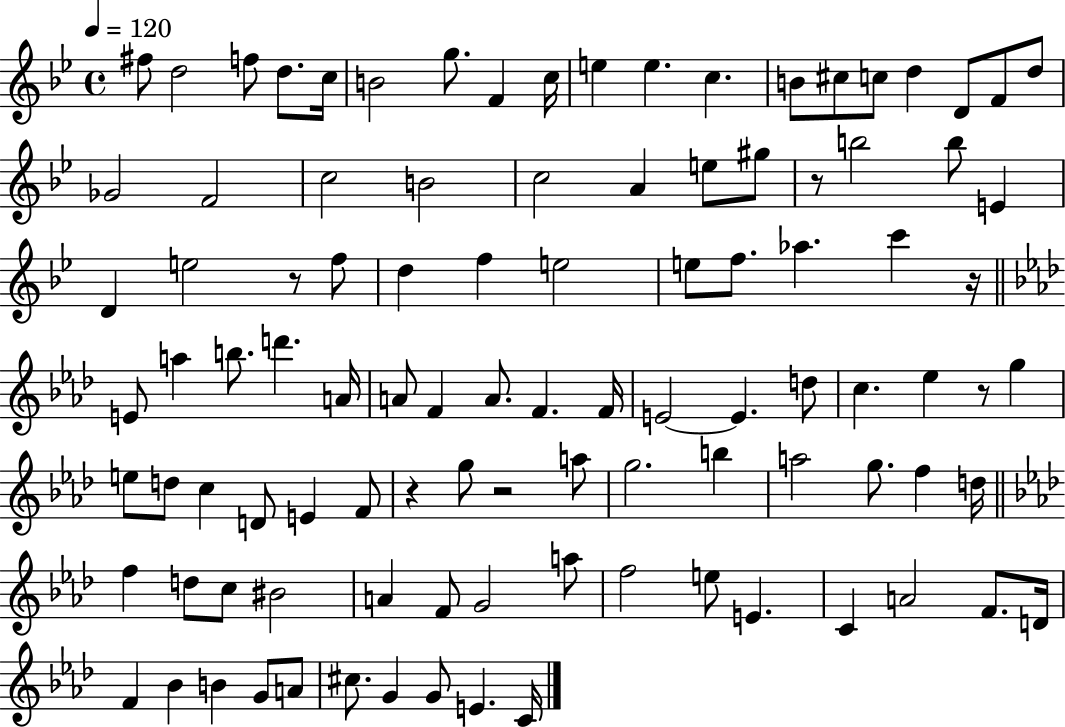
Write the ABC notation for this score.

X:1
T:
M:C
L:1/8
Q:1/4=120
K:Bb
^f d4 =f d3/2 c/2 | =B4 g3/2 F2 c/2 | =e2 =e3 c3 | =B ^c =c d2 D F d |
_G4 F4 | c4 =B4 | c4 A2 =e ^g | z =b4 =b =E2 |
D2 =e4 z f | d2 f2 =e4 | =e f3/2 _a3 c'2 z/2 ||
K:Ab
=E =a2 =b3/2 =d'3 =A/2 | =A F2 =A3/2 F3 F/2 | =E4- =E3 =d | c3 e2 z g2 |
=e =d c2 =D =E2 F | z2 g z4 =a | g6 =b2 | =a4 g3/2 f2 =d/2 ||
K:Ab
f2 =d c ^B4 | =A2 F G4 =a | f4 =e =E3 | C2 =A4 F3/2 =D/2 |
F2 B2 =B2 G =A | ^c3/2 G2 G =E3 =C/2 |]